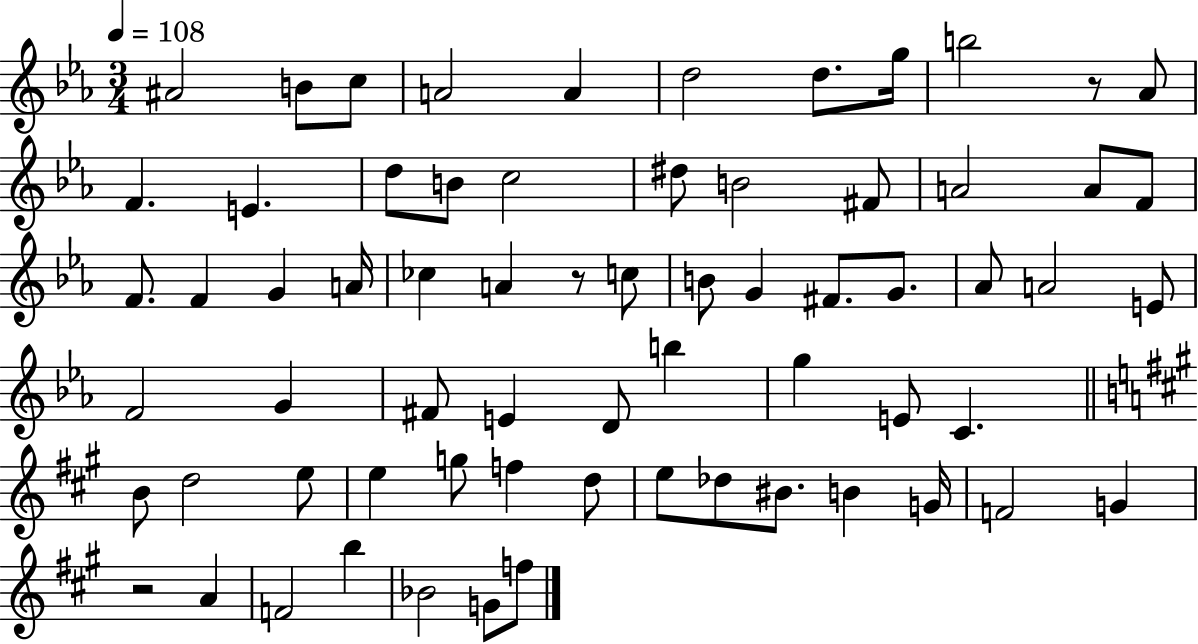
A#4/h B4/e C5/e A4/h A4/q D5/h D5/e. G5/s B5/h R/e Ab4/e F4/q. E4/q. D5/e B4/e C5/h D#5/e B4/h F#4/e A4/h A4/e F4/e F4/e. F4/q G4/q A4/s Cb5/q A4/q R/e C5/e B4/e G4/q F#4/e. G4/e. Ab4/e A4/h E4/e F4/h G4/q F#4/e E4/q D4/e B5/q G5/q E4/e C4/q. B4/e D5/h E5/e E5/q G5/e F5/q D5/e E5/e Db5/e B#4/e. B4/q G4/s F4/h G4/q R/h A4/q F4/h B5/q Bb4/h G4/e F5/e